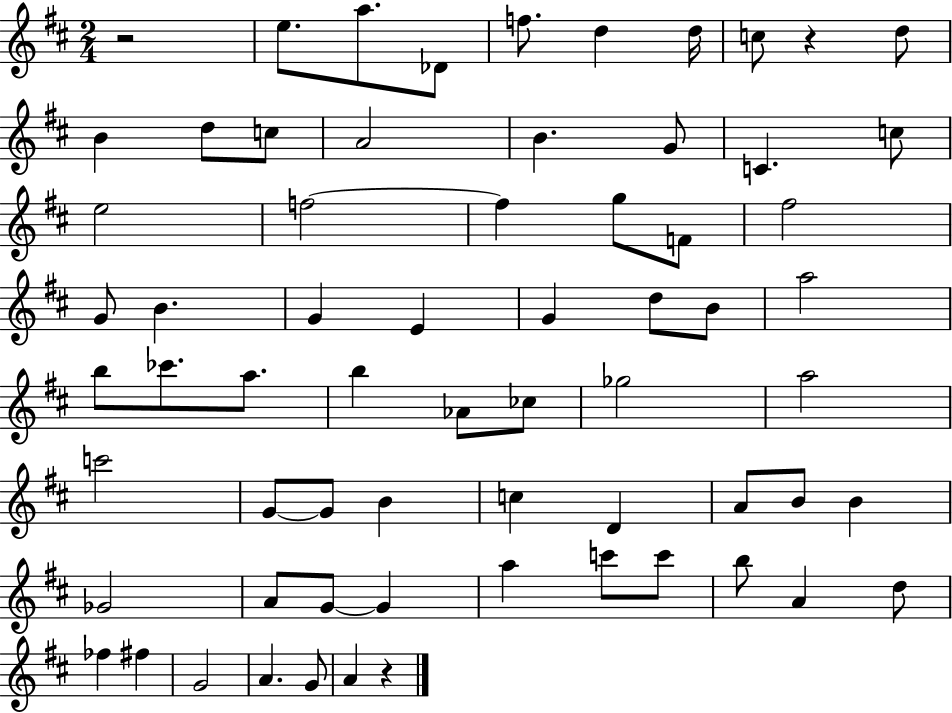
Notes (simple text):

R/h E5/e. A5/e. Db4/e F5/e. D5/q D5/s C5/e R/q D5/e B4/q D5/e C5/e A4/h B4/q. G4/e C4/q. C5/e E5/h F5/h F5/q G5/e F4/e F#5/h G4/e B4/q. G4/q E4/q G4/q D5/e B4/e A5/h B5/e Cb6/e. A5/e. B5/q Ab4/e Cb5/e Gb5/h A5/h C6/h G4/e G4/e B4/q C5/q D4/q A4/e B4/e B4/q Gb4/h A4/e G4/e G4/q A5/q C6/e C6/e B5/e A4/q D5/e Fb5/q F#5/q G4/h A4/q. G4/e A4/q R/q